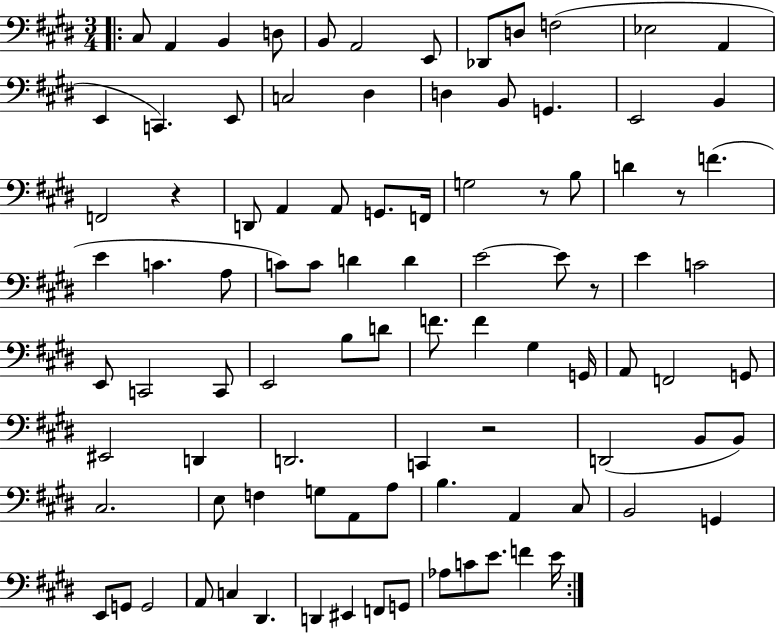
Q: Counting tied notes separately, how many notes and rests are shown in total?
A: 94